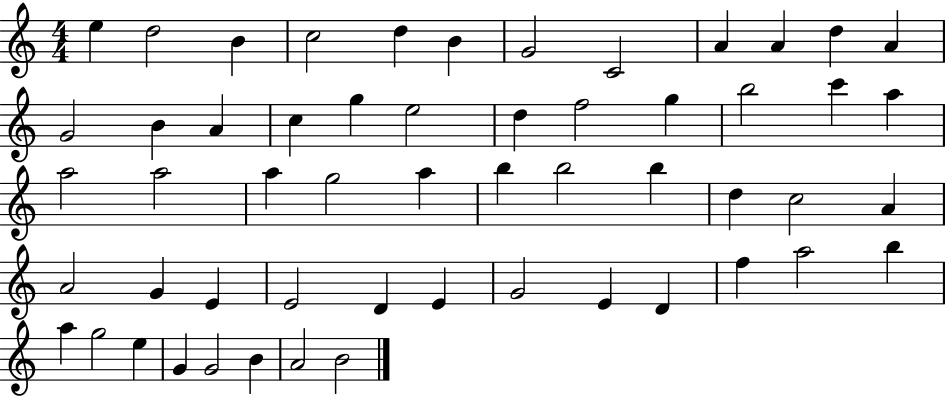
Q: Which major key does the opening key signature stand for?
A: C major